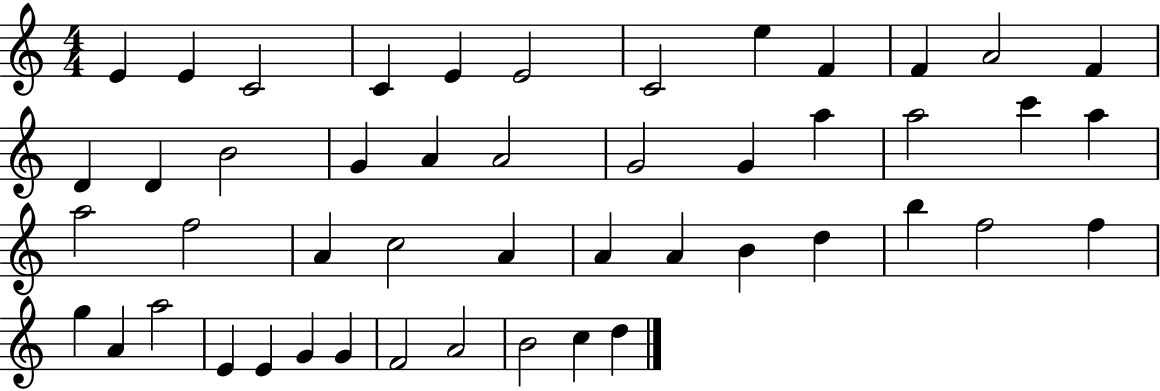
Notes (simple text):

E4/q E4/q C4/h C4/q E4/q E4/h C4/h E5/q F4/q F4/q A4/h F4/q D4/q D4/q B4/h G4/q A4/q A4/h G4/h G4/q A5/q A5/h C6/q A5/q A5/h F5/h A4/q C5/h A4/q A4/q A4/q B4/q D5/q B5/q F5/h F5/q G5/q A4/q A5/h E4/q E4/q G4/q G4/q F4/h A4/h B4/h C5/q D5/q